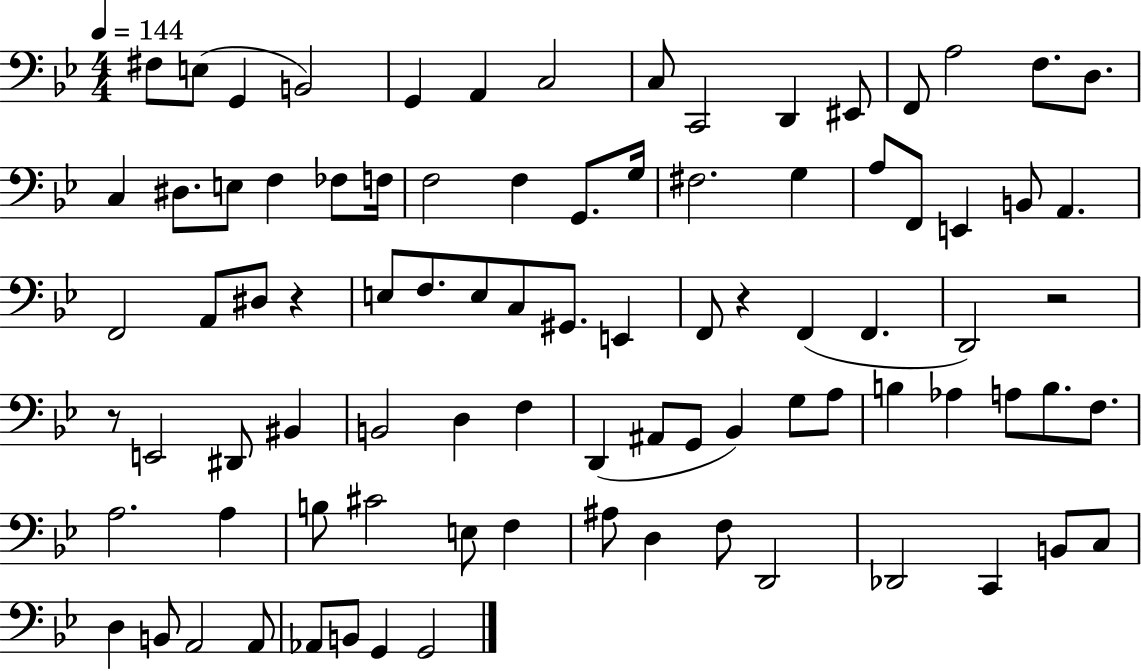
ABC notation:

X:1
T:
M:4/4
L:1/8
Q:1/4=144
K:Bb clef=bass
^F, (=E, G,,2 =B,,4) | G,,2 A,,2 C,4 | C, C,,4 D,,2 ^E,, | F,, A,4 F,3/2 D,3/2 |
C,2 ^D,3/2 =E, F,2 _F, =F,/2 | F,4 F,2 G,,3/2 G,/2 | ^F,6 G,2 | A, F,, =E,,2 =B,, A,,3 |
F,,4 A,, ^D, z2 | =E, F,3/2 =E, C, ^G,,3/2 =E,,2 | F,, z2 (F,,2 F,,3 | D,,4) z4 |
z =E,,4 ^D,, ^B,,2 | =B,,4 D,2 F,2 | (D,,2 ^A,, G,, B,,2) G, =A, | =B,2 _A,2 =A, =B,3/2 F,3/2 |
A,6 A,2 | =B, ^C4 =E, F,2 | ^A, D,2 F, D,,4 | _D,,4 C,,2 =B,, C, |
D,2 =B,, A,,4 A,, | _A,, =B,, G,,2 G,,4 |]